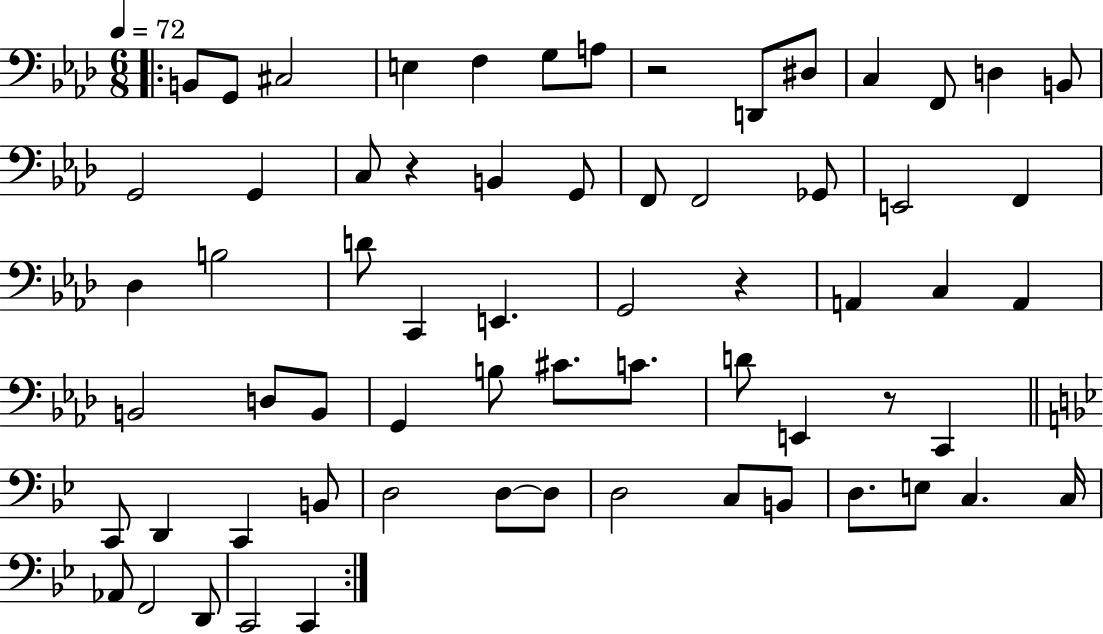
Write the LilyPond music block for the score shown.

{
  \clef bass
  \numericTimeSignature
  \time 6/8
  \key aes \major
  \tempo 4 = 72
  \repeat volta 2 { \bar ".|:" b,8 g,8 cis2 | e4 f4 g8 a8 | r2 d,8 dis8 | c4 f,8 d4 b,8 | \break g,2 g,4 | c8 r4 b,4 g,8 | f,8 f,2 ges,8 | e,2 f,4 | \break des4 b2 | d'8 c,4 e,4. | g,2 r4 | a,4 c4 a,4 | \break b,2 d8 b,8 | g,4 b8 cis'8. c'8. | d'8 e,4 r8 c,4 | \bar "||" \break \key bes \major c,8 d,4 c,4 b,8 | d2 d8~ d8 | d2 c8 b,8 | d8. e8 c4. c16 | \break aes,8 f,2 d,8 | c,2 c,4 | }
}